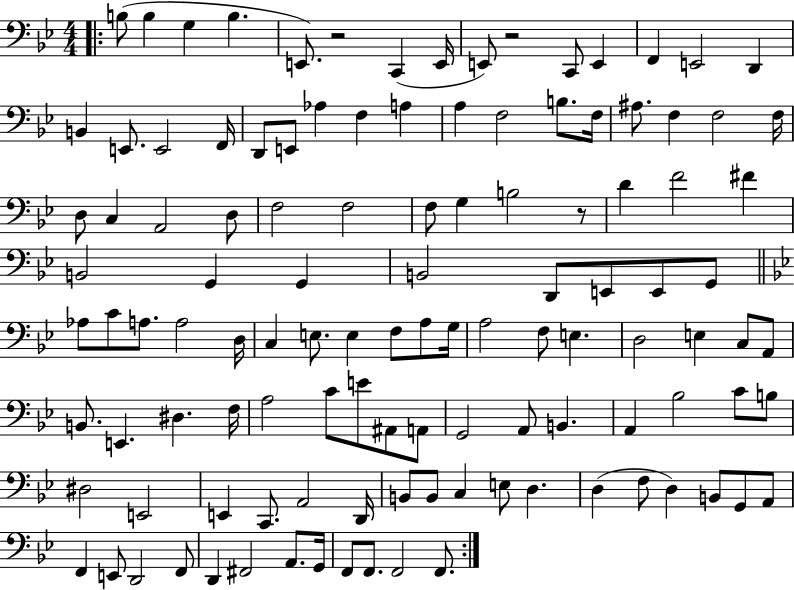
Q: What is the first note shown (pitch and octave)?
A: B3